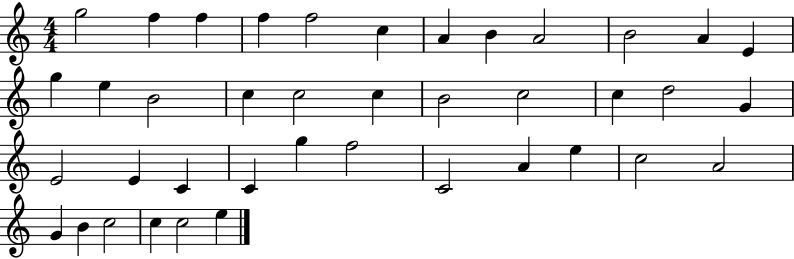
X:1
T:
M:4/4
L:1/8
K:C
g4 f2 f2 | f2 f4 c2 | A2 B2 A4 | B4 A2 E2 |
g2 e2 B4 | c2 c4 c2 | B4 c4 | c2 d4 G2 |
E4 E2 C2 | C2 g2 f4 | C4 A2 e2 | c4 A4 |
G2 B2 c4 | c2 c4 e2 |]